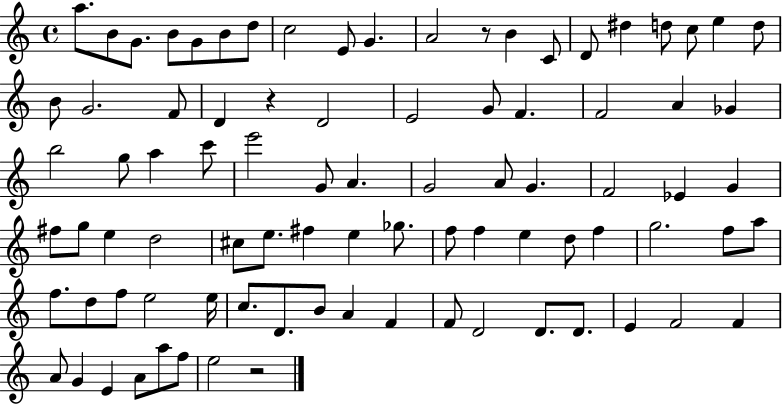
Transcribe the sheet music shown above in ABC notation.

X:1
T:
M:C
L:1/8
K:C
a3/2 B G3/2 B G B d | c4 E G3 | A4 z B2 C | D ^d2 =d c e2 =d |
B G6 F | D2 z2 D4 | E4 G F3 | F4 A2 _G2 |
b4 g a2 c' | e'4 G A3 | G4 A G3 | F4 _E2 G2 |
^f g e2 d4 | ^c e3/2 ^f2 e2 _g3/2 | f f2 e2 d f2 | g6 f a |
f3/2 d f e4 e/2 | c3/2 D3/2 B A2 F2 | F D4 D3/2 D3/2 | E2 F4 F2 |
A G2 E2 A a f | e4 z4 |]